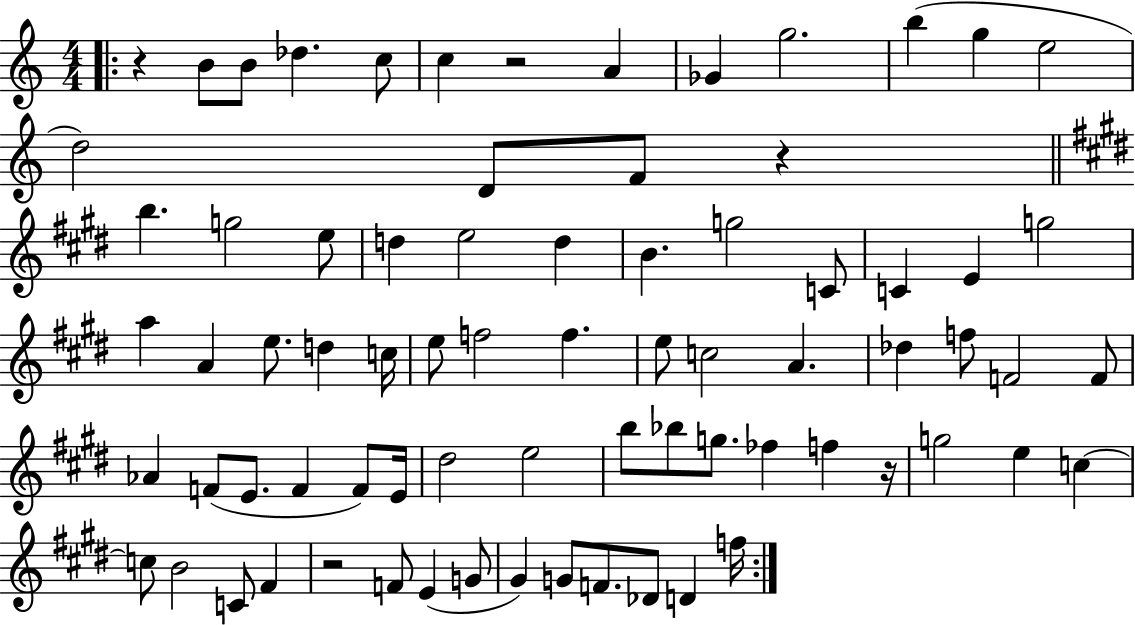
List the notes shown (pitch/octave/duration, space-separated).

R/q B4/e B4/e Db5/q. C5/e C5/q R/h A4/q Gb4/q G5/h. B5/q G5/q E5/h D5/h D4/e F4/e R/q B5/q. G5/h E5/e D5/q E5/h D5/q B4/q. G5/h C4/e C4/q E4/q G5/h A5/q A4/q E5/e. D5/q C5/s E5/e F5/h F5/q. E5/e C5/h A4/q. Db5/q F5/e F4/h F4/e Ab4/q F4/e E4/e. F4/q F4/e E4/s D#5/h E5/h B5/e Bb5/e G5/e. Fb5/q F5/q R/s G5/h E5/q C5/q C5/e B4/h C4/e F#4/q R/h F4/e E4/q G4/e G#4/q G4/e F4/e. Db4/e D4/q F5/s